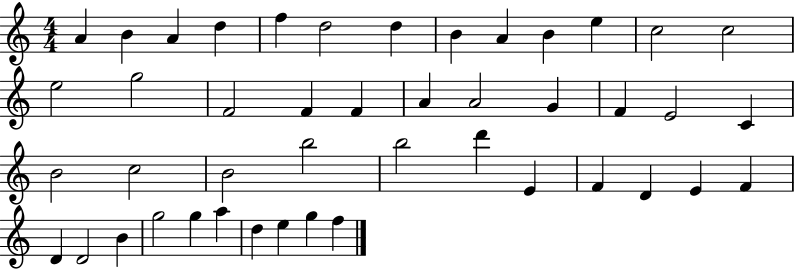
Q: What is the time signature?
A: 4/4